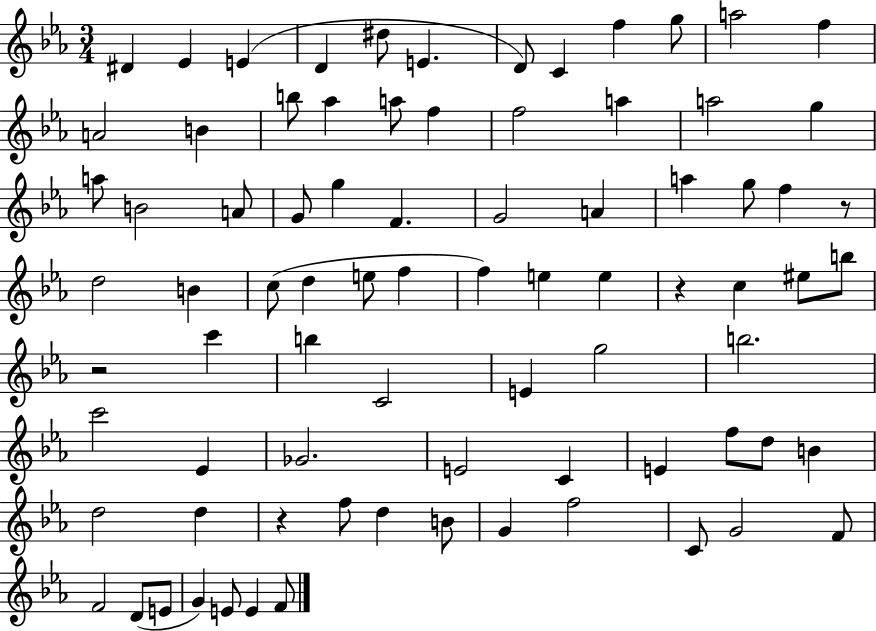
D#4/q Eb4/q E4/q D4/q D#5/e E4/q. D4/e C4/q F5/q G5/e A5/h F5/q A4/h B4/q B5/e Ab5/q A5/e F5/q F5/h A5/q A5/h G5/q A5/e B4/h A4/e G4/e G5/q F4/q. G4/h A4/q A5/q G5/e F5/q R/e D5/h B4/q C5/e D5/q E5/e F5/q F5/q E5/q E5/q R/q C5/q E#5/e B5/e R/h C6/q B5/q C4/h E4/q G5/h B5/h. C6/h Eb4/q Gb4/h. E4/h C4/q E4/q F5/e D5/e B4/q D5/h D5/q R/q F5/e D5/q B4/e G4/q F5/h C4/e G4/h F4/e F4/h D4/e E4/e G4/q E4/e E4/q F4/e